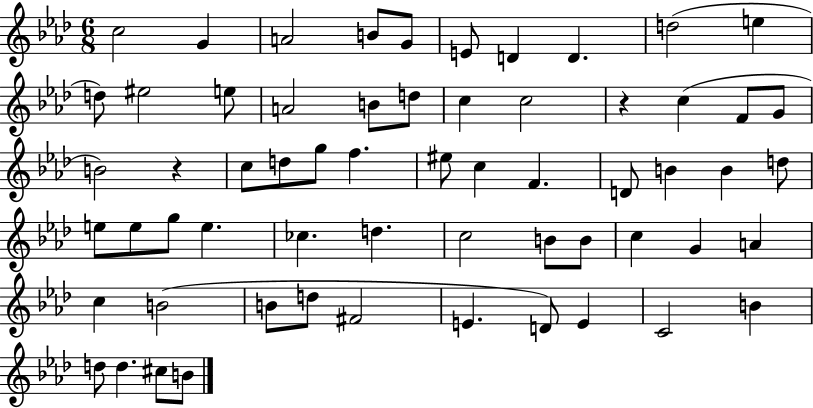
{
  \clef treble
  \numericTimeSignature
  \time 6/8
  \key aes \major
  c''2 g'4 | a'2 b'8 g'8 | e'8 d'4 d'4. | d''2( e''4 | \break d''8) eis''2 e''8 | a'2 b'8 d''8 | c''4 c''2 | r4 c''4( f'8 g'8 | \break b'2) r4 | c''8 d''8 g''8 f''4. | eis''8 c''4 f'4. | d'8 b'4 b'4 d''8 | \break e''8 e''8 g''8 e''4. | ces''4. d''4. | c''2 b'8 b'8 | c''4 g'4 a'4 | \break c''4 b'2( | b'8 d''8 fis'2 | e'4. d'8) e'4 | c'2 b'4 | \break d''8 d''4. cis''8 b'8 | \bar "|."
}